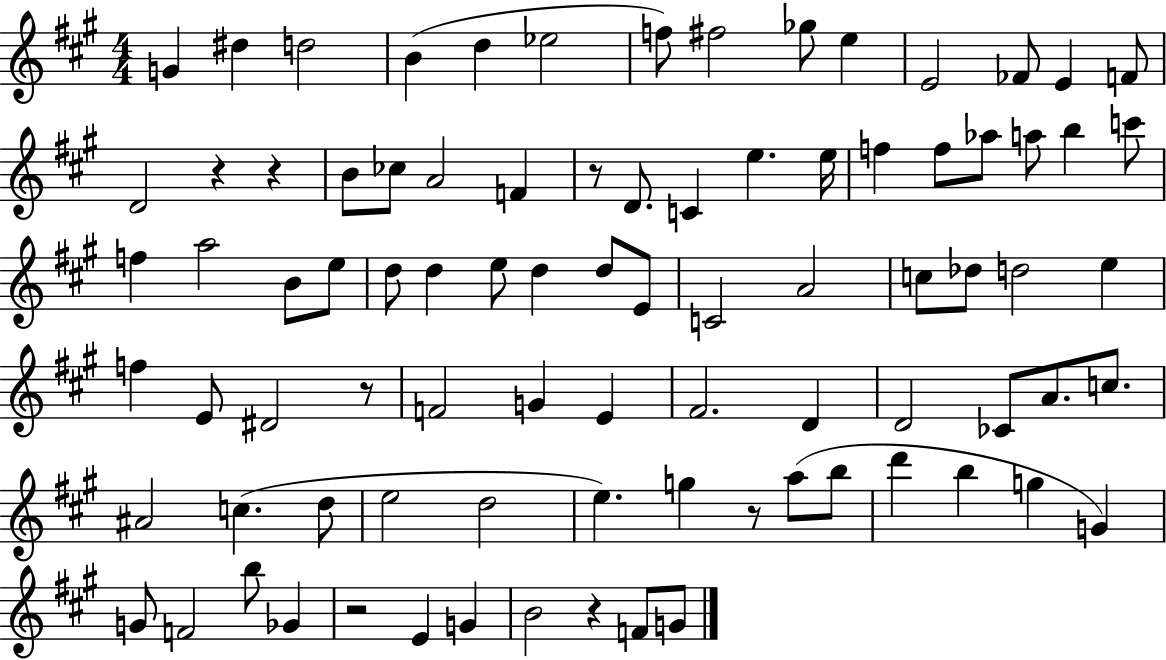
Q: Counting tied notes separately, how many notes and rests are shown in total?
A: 86